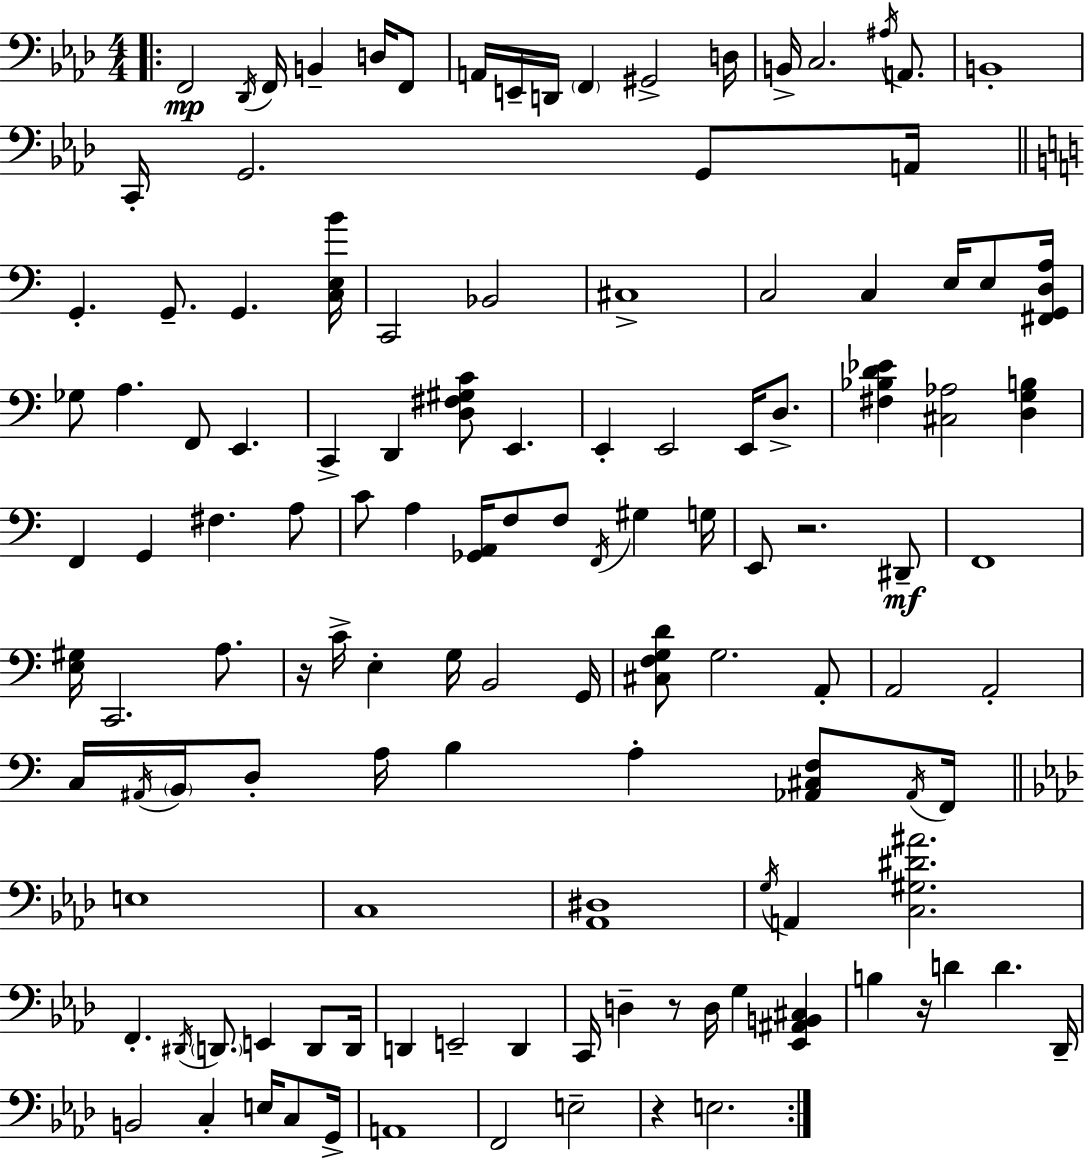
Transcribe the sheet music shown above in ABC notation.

X:1
T:
M:4/4
L:1/8
K:Ab clef=bass
|: !mp!F,,4 {/D,,/2} F,,/2 !tenuto!=B,,2 =D,/2 F,, | =A,,/2 !tenuto!=E,,/2 =D,,/2 F,,2 !accent!^G,,4 =D,/2 | !accent!=B,,/2 C,6 {/^A,/2} =A,,3/2 | .=B,,8 |
.C,,/2 G,,6 G,, =A,,/2 ||
K:C clef=bass
.G,,3 !tenuto!G,,3/2 G,,3 [C,E,B]/2 | C,,4 _B,,4 | !accent!^C,8 | C,4 C,2 E,/2 E, [^F,,G,,D,A,]/2 |
_G, A,3 F,, E,,3 | !accent!C,,2 D,,2 [D,^F,^G,C] E,,3 | .E,,2 E,,4 E,,/2 !accent!D,3/2 | [^F,_B,D_E]2 [^C,_A,]4 [D,G,=B,]2 |
F,,2 G,,2 ^F,3 A, | C A,2 [_G,,A,,]/2 F, F, {/F,,/2} ^G,2 =G,/2 | E,, z6 !mf!!tenuto!^D,, | F,,8 |
[E,^G,]/2 C,,6 A,3/2 | z/2 !accent!C/2 .E,2 G,/2 B,,4 G,,/2 | [^C,F,G,D] G,6 .A,, | A,,4 .A,,4 |
C,/2 {/^A,,/2} B,,/2 .D, =A,/2 B,2 .=A,2 [_A,,^C,F,] {/_A,,/2} F,,/2 ||
K:Fm clef=bass
=E,8 | C,8 | [A,,^D,]8 | {/G,/2} =A,,2 [C,^G,^D^A]6 |
.F,,3 {/^D,,/2} =D,,3/2 =E,,2 =D,, =D,,/2 | =D,,2 !tenuto!=E,,4 =D,,2 | C,,/2 !tenuto!=D,2 z =D,/2 G,2 [E,,^A,,=B,,^C,]2 | =B,2 z/2 =D2 =D3 !tenuto!_D,,/2 |
=B,,4 .C,2 =E,/2 C, !accent!G,,/2 | =A,,8 | F,,4 !tenuto!=E,4 | z2 =E,6 :|